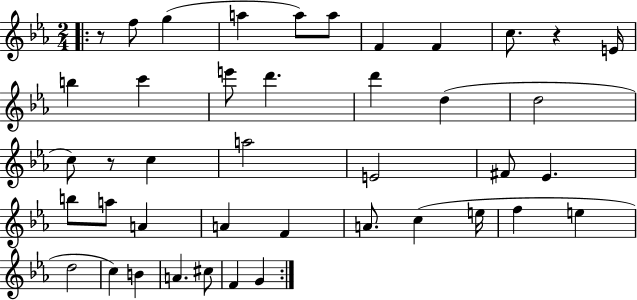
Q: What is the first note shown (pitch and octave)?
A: F5